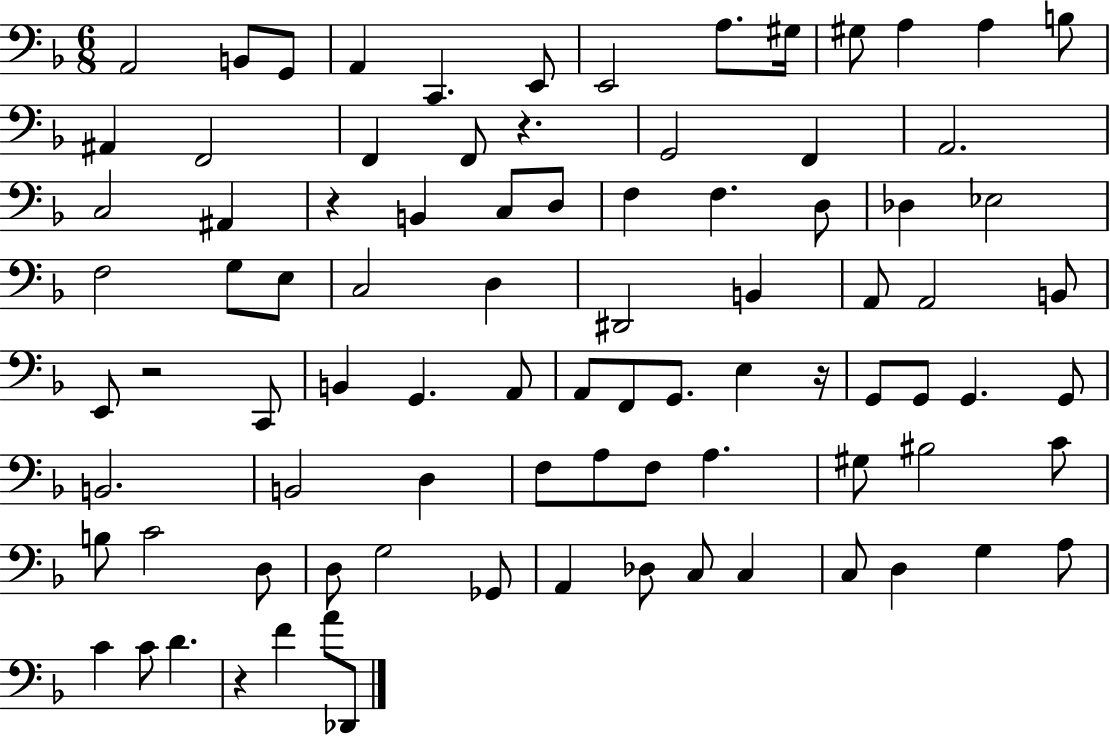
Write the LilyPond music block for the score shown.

{
  \clef bass
  \numericTimeSignature
  \time 6/8
  \key f \major
  a,2 b,8 g,8 | a,4 c,4. e,8 | e,2 a8. gis16 | gis8 a4 a4 b8 | \break ais,4 f,2 | f,4 f,8 r4. | g,2 f,4 | a,2. | \break c2 ais,4 | r4 b,4 c8 d8 | f4 f4. d8 | des4 ees2 | \break f2 g8 e8 | c2 d4 | dis,2 b,4 | a,8 a,2 b,8 | \break e,8 r2 c,8 | b,4 g,4. a,8 | a,8 f,8 g,8. e4 r16 | g,8 g,8 g,4. g,8 | \break b,2. | b,2 d4 | f8 a8 f8 a4. | gis8 bis2 c'8 | \break b8 c'2 d8 | d8 g2 ges,8 | a,4 des8 c8 c4 | c8 d4 g4 a8 | \break c'4 c'8 d'4. | r4 f'4 a'8 des,8 | \bar "|."
}